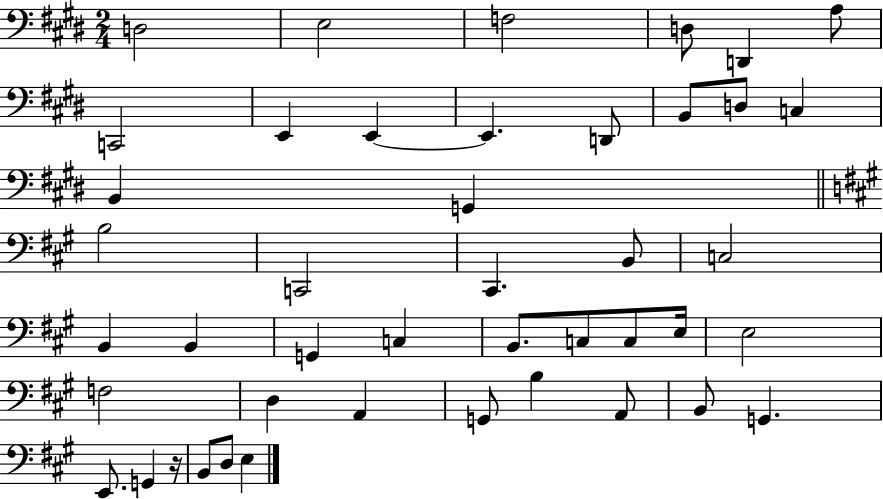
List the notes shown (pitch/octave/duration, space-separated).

D3/h E3/h F3/h D3/e D2/q A3/e C2/h E2/q E2/q E2/q. D2/e B2/e D3/e C3/q B2/q G2/q B3/h C2/h C#2/q. B2/e C3/h B2/q B2/q G2/q C3/q B2/e. C3/e C3/e E3/s E3/h F3/h D3/q A2/q G2/e B3/q A2/e B2/e G2/q. E2/e. G2/q R/s B2/e D3/e E3/q